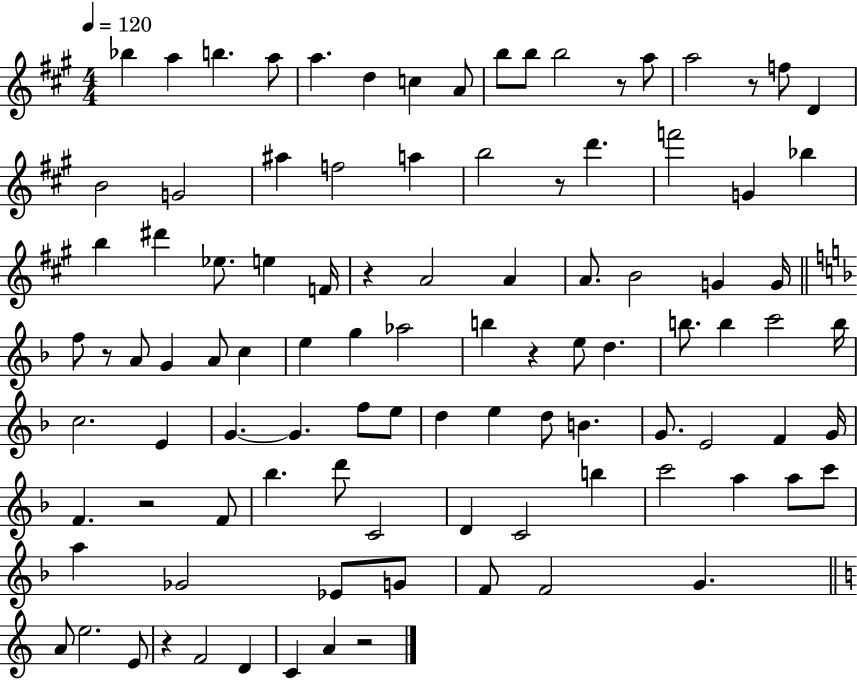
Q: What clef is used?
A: treble